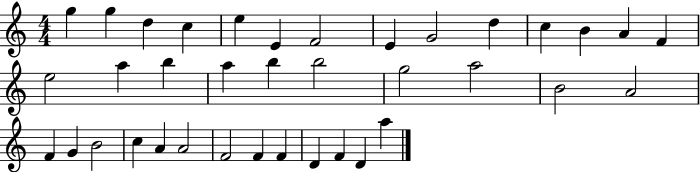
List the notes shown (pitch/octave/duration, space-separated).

G5/q G5/q D5/q C5/q E5/q E4/q F4/h E4/q G4/h D5/q C5/q B4/q A4/q F4/q E5/h A5/q B5/q A5/q B5/q B5/h G5/h A5/h B4/h A4/h F4/q G4/q B4/h C5/q A4/q A4/h F4/h F4/q F4/q D4/q F4/q D4/q A5/q